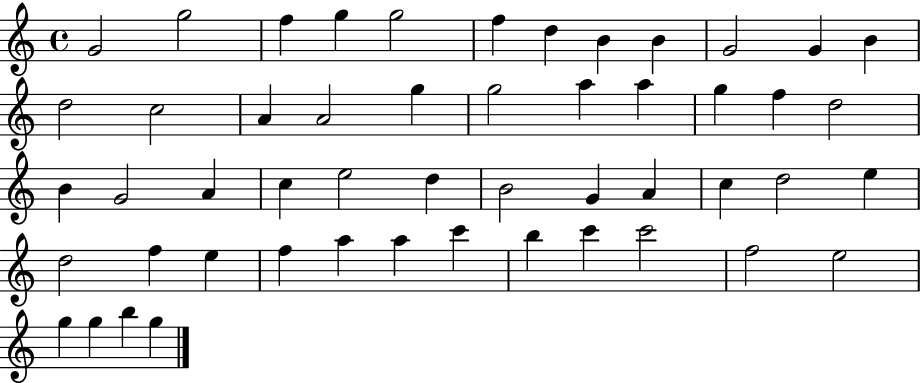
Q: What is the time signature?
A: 4/4